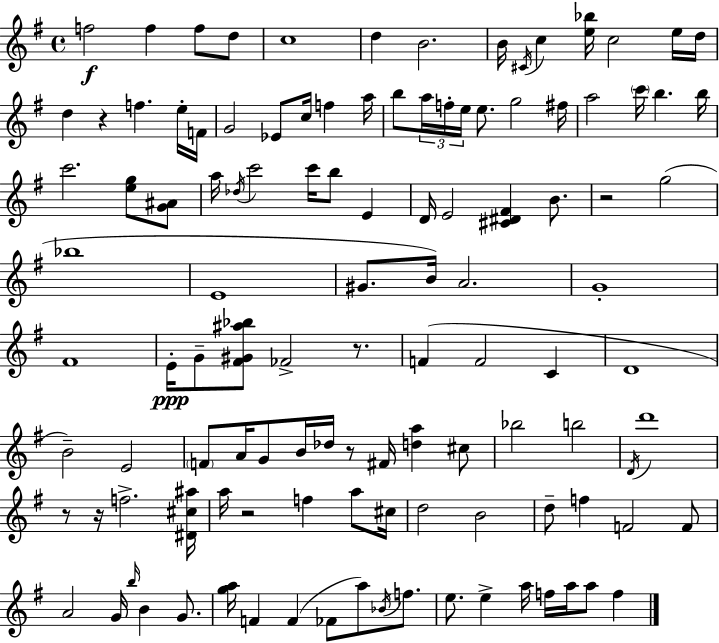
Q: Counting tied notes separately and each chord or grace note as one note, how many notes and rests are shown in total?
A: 115